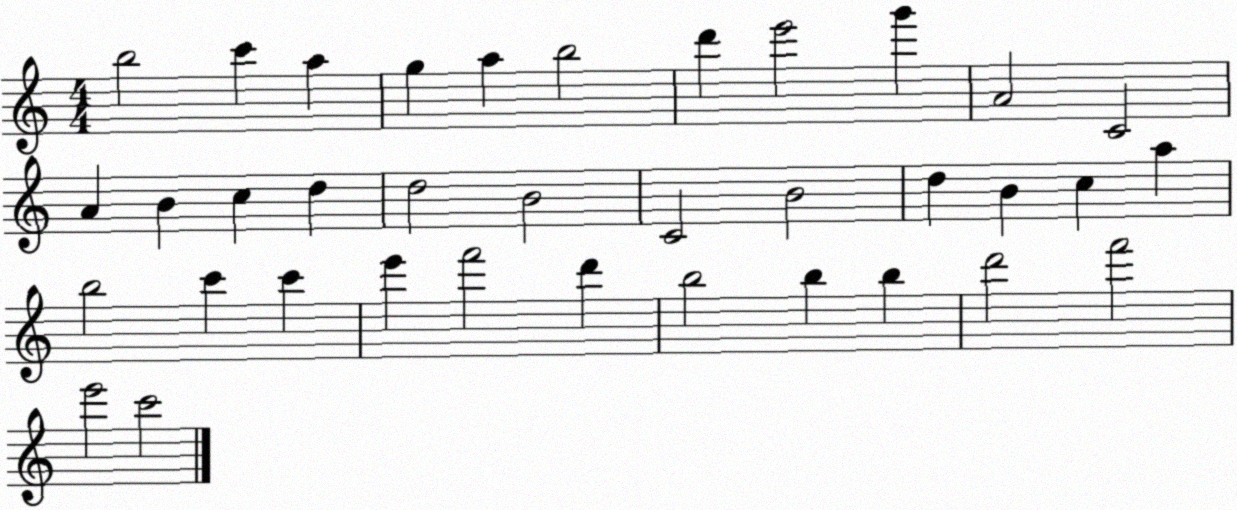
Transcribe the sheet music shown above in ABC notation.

X:1
T:
M:4/4
L:1/8
K:C
b4 c'2 a2 | g2 a2 b4 | d'2 e'4 g'2 | A4 C4 |
A2 B2 c2 d2 | d4 B4 | C4 B4 | d2 B2 c2 a2 |
b4 c'2 c'2 | e'2 f'4 d'2 | b4 b2 b2 | d'4 f'4 |
e'4 c'4 |]